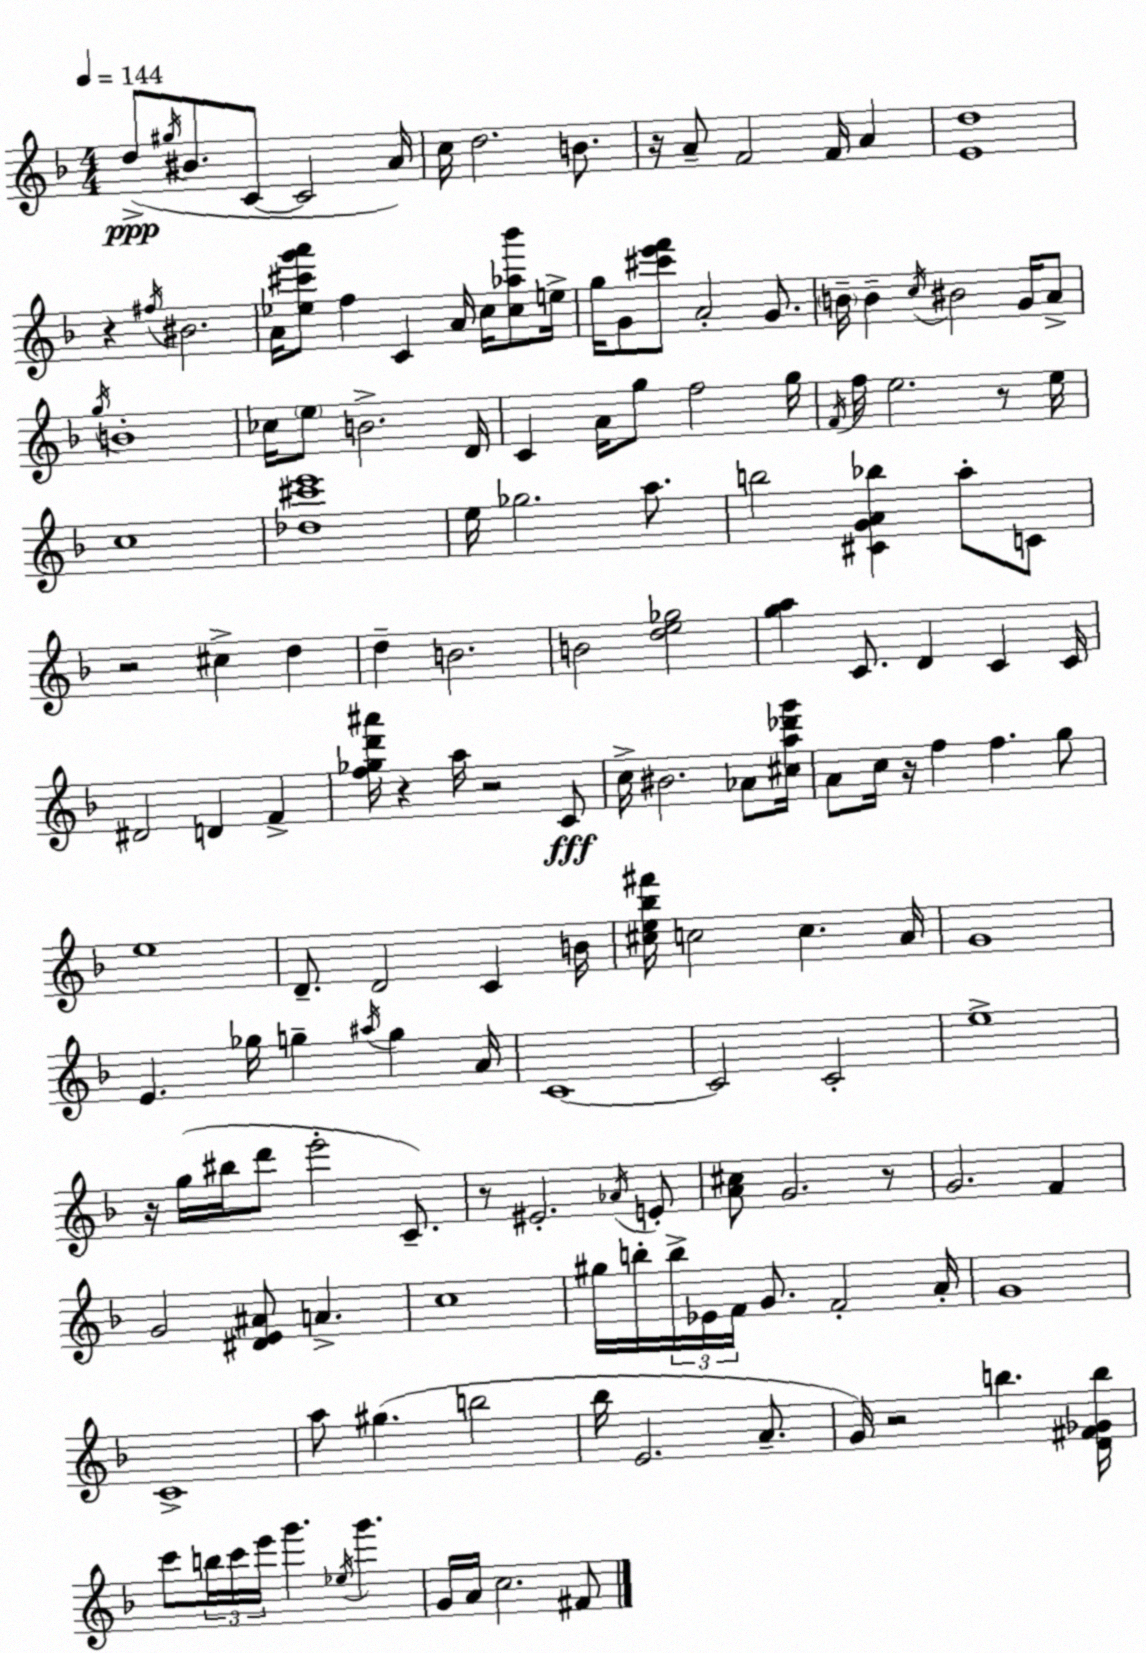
X:1
T:
M:4/4
L:1/8
Q:1/4=144
K:F
(!ppp!!accent!d {/^g/2} ^B3/2 C- C4 A/2) | c/2 d6 =B3/2 | z/2 !tenuto!A F4 F/2 A2 | [Ed]8 |
z2 {/^f/2} ^B6 | A/2 [_e^c'g'a'] f2 =C2 A/2 =c/2 [=c_ab'] !accent!=e/2 | g/2 G [^c'e'f'] .A4 G3/2 | !tenuto!=B/2 !tenuto!=B2 {/c/2} ^B4 G/2 !accent!A |
{/g/2} .=B8 | _c/2 e !accent!=B6 D/2 | C2 A/2 g f4 g/2 | {/F/2} f/2 e6 z e/2 |
c8 | [_d^c'e']8 | e/2 _g6 a3/2 | =b4 [^CGA_b]2 .a =C |
z4 !accent!^c2 d2 | !tenuto!d2 =B6 | =B4 [de_g]4 | [ga]2 C3/2 D2 C2 C/2 |
^D4 =D2 !accent!F2 | [f_gd'^a']/2 z2 =a/2 z4 !fff!C | !accent!c/2 ^B6 _A [^c=a_d'g']/2 | A c/2 z/2 f2 f3 g |
e8 | !tenuto!D3/2 D4 C2 =B/2 | [^ceb^f']/2 =c4 =c3 A/2 | G8 |
E3 _g/2 !tenuto!=g2 {/^a/2} =g2 =A/2 | C8- | C4 .C4 | !accent!e8 |
z/2 (g/2 ^b/2 d' .e'4 !tenuto!C3/2) | z .^E6 {/_A/2} .=E | [A^c] G6 z | G6 F2 |
G4 [^DE^A] !accent!=A3 | c8 | ^g/2 .=b/2 (3!accent!=b/2 _E/2 F/2 =G3/2 .F4 .A/2 | G8 |
!accent!C8 | a (^g3 =b4 | b/2 E6 !tenuto!A3/2 | G/2) z4 =b3 [D^F_G=b]/2 |
c' (3=b/2 c'/2 e'/2 g'3 {/_e/2} g'3 | G/2 A/2 c6 ^F |]